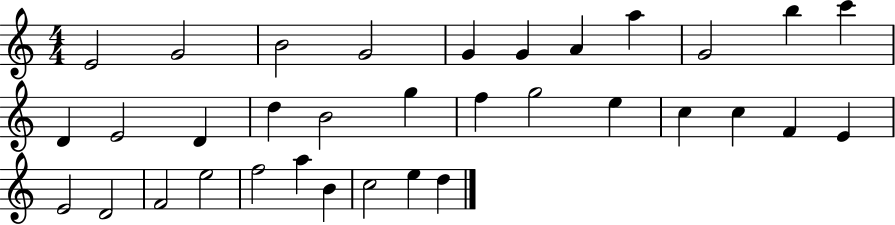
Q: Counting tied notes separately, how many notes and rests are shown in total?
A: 34